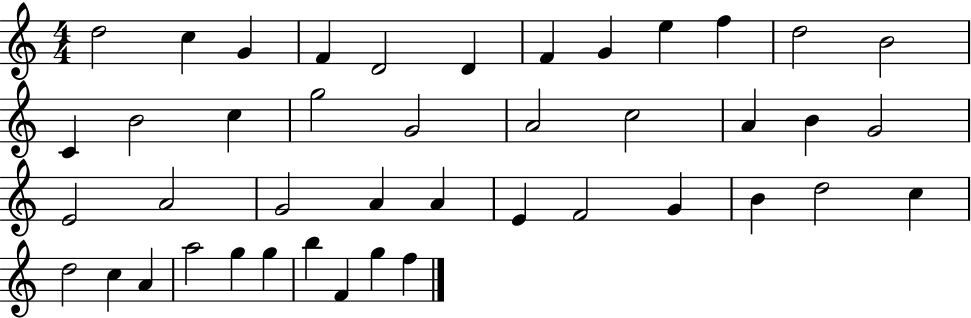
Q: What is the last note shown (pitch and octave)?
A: F5